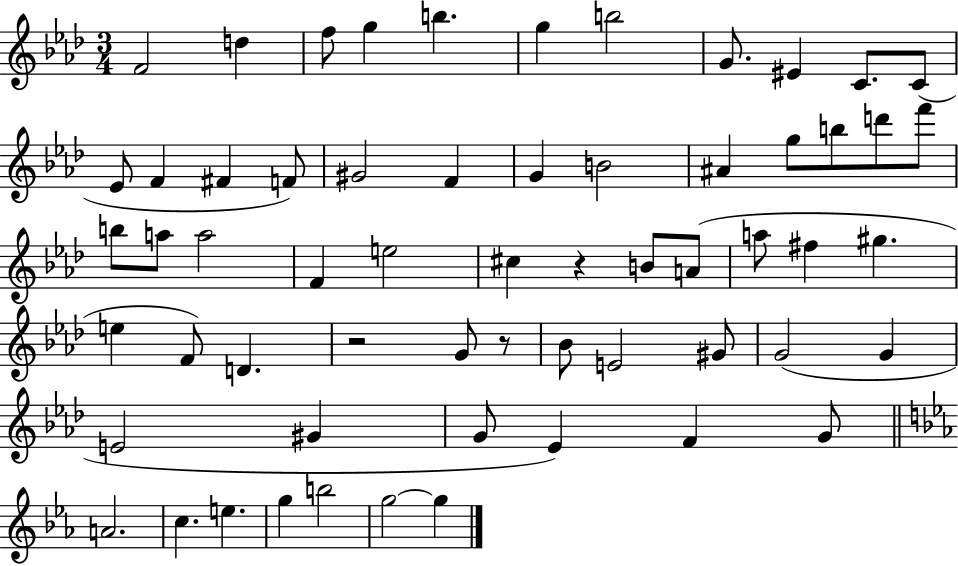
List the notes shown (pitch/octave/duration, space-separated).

F4/h D5/q F5/e G5/q B5/q. G5/q B5/h G4/e. E#4/q C4/e. C4/e Eb4/e F4/q F#4/q F4/e G#4/h F4/q G4/q B4/h A#4/q G5/e B5/e D6/e F6/e B5/e A5/e A5/h F4/q E5/h C#5/q R/q B4/e A4/e A5/e F#5/q G#5/q. E5/q F4/e D4/q. R/h G4/e R/e Bb4/e E4/h G#4/e G4/h G4/q E4/h G#4/q G4/e Eb4/q F4/q G4/e A4/h. C5/q. E5/q. G5/q B5/h G5/h G5/q